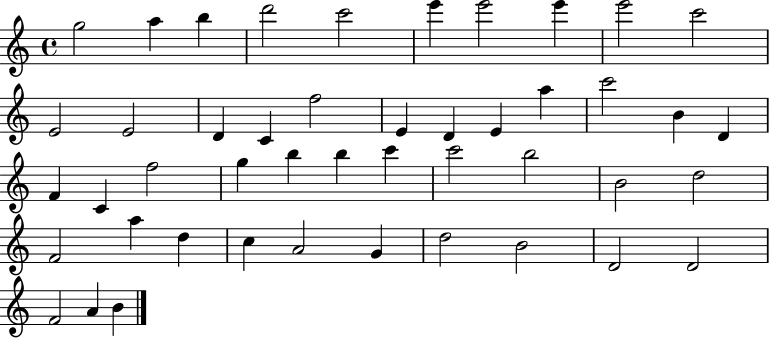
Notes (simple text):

G5/h A5/q B5/q D6/h C6/h E6/q E6/h E6/q E6/h C6/h E4/h E4/h D4/q C4/q F5/h E4/q D4/q E4/q A5/q C6/h B4/q D4/q F4/q C4/q F5/h G5/q B5/q B5/q C6/q C6/h B5/h B4/h D5/h F4/h A5/q D5/q C5/q A4/h G4/q D5/h B4/h D4/h D4/h F4/h A4/q B4/q